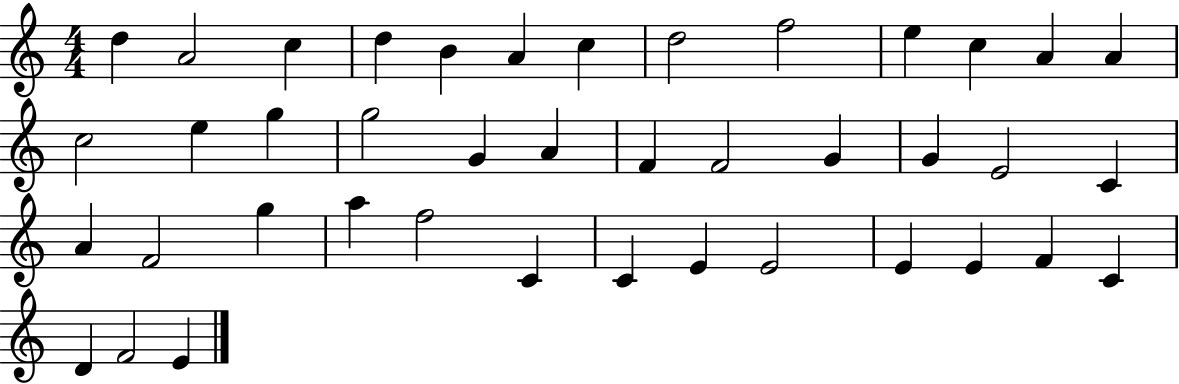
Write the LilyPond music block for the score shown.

{
  \clef treble
  \numericTimeSignature
  \time 4/4
  \key c \major
  d''4 a'2 c''4 | d''4 b'4 a'4 c''4 | d''2 f''2 | e''4 c''4 a'4 a'4 | \break c''2 e''4 g''4 | g''2 g'4 a'4 | f'4 f'2 g'4 | g'4 e'2 c'4 | \break a'4 f'2 g''4 | a''4 f''2 c'4 | c'4 e'4 e'2 | e'4 e'4 f'4 c'4 | \break d'4 f'2 e'4 | \bar "|."
}